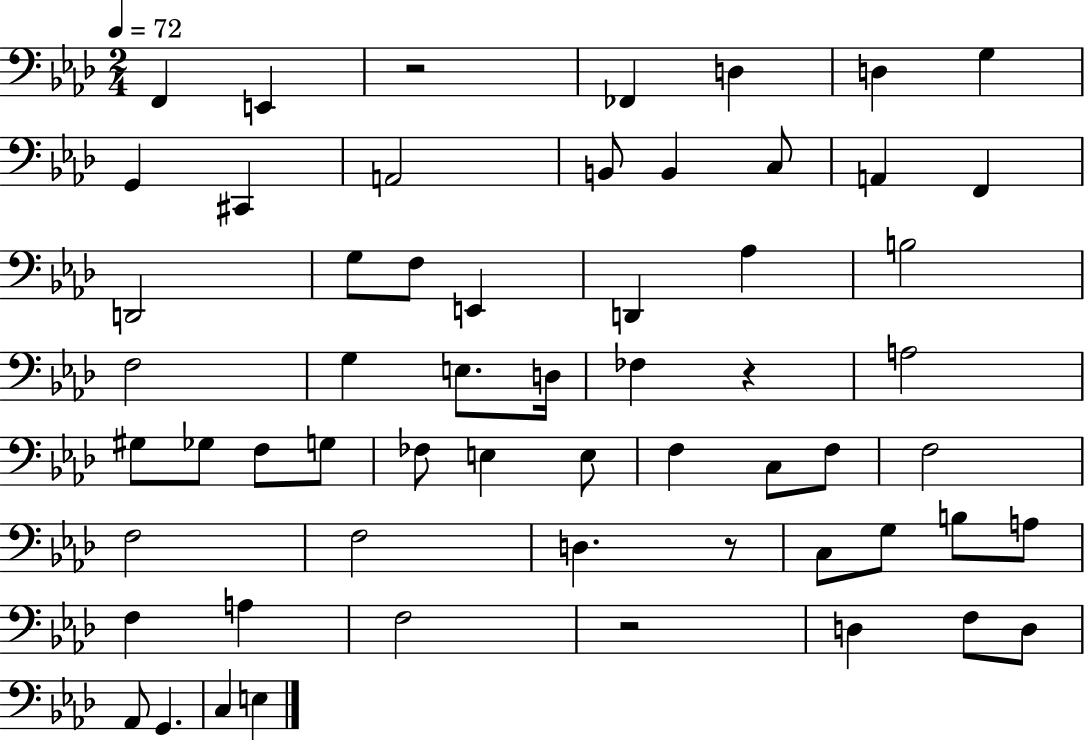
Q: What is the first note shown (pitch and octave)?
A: F2